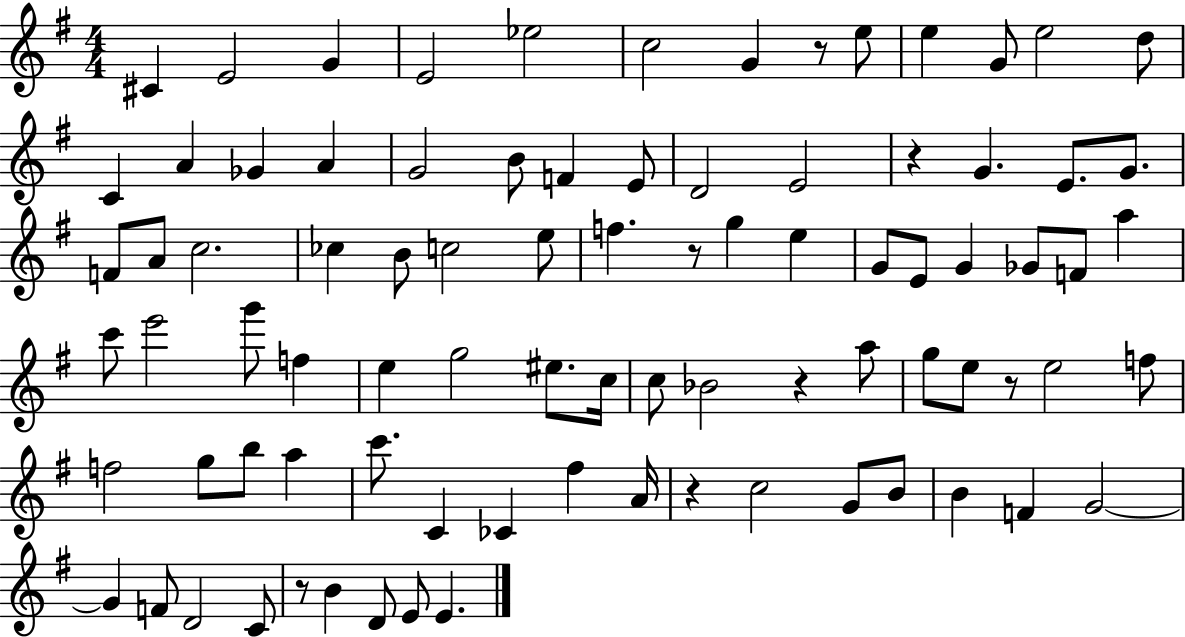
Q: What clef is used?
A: treble